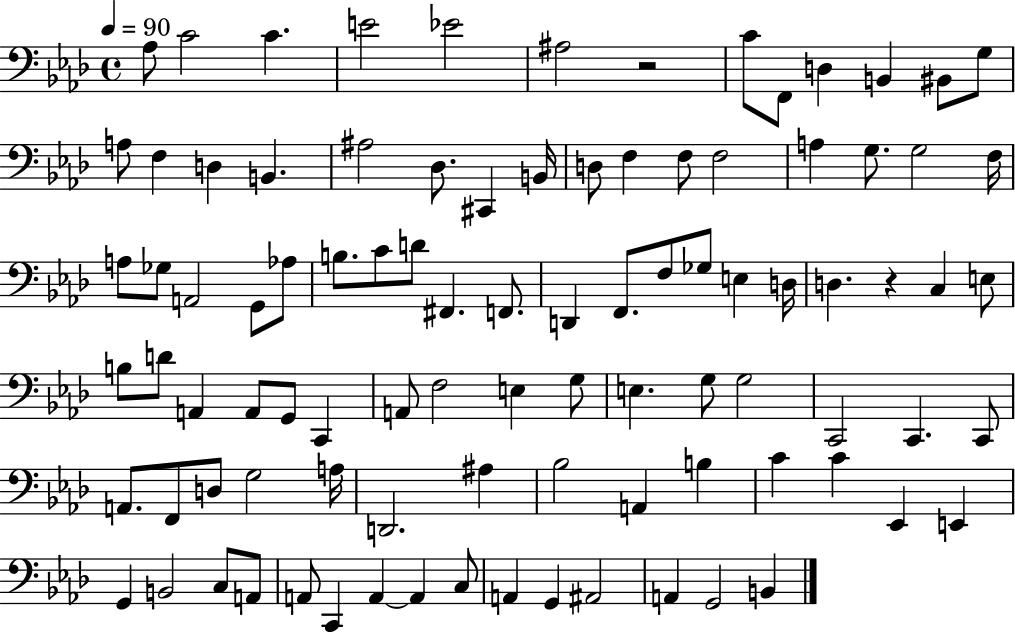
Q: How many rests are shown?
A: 2